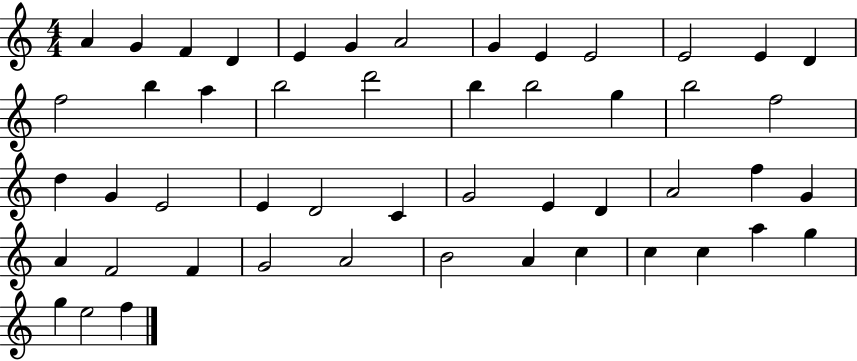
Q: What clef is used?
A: treble